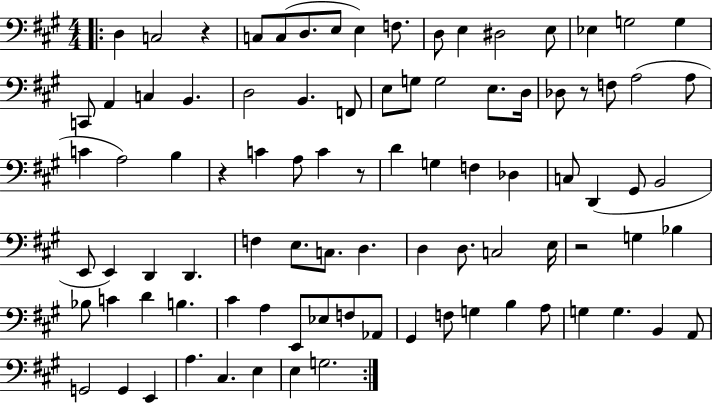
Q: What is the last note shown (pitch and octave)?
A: G3